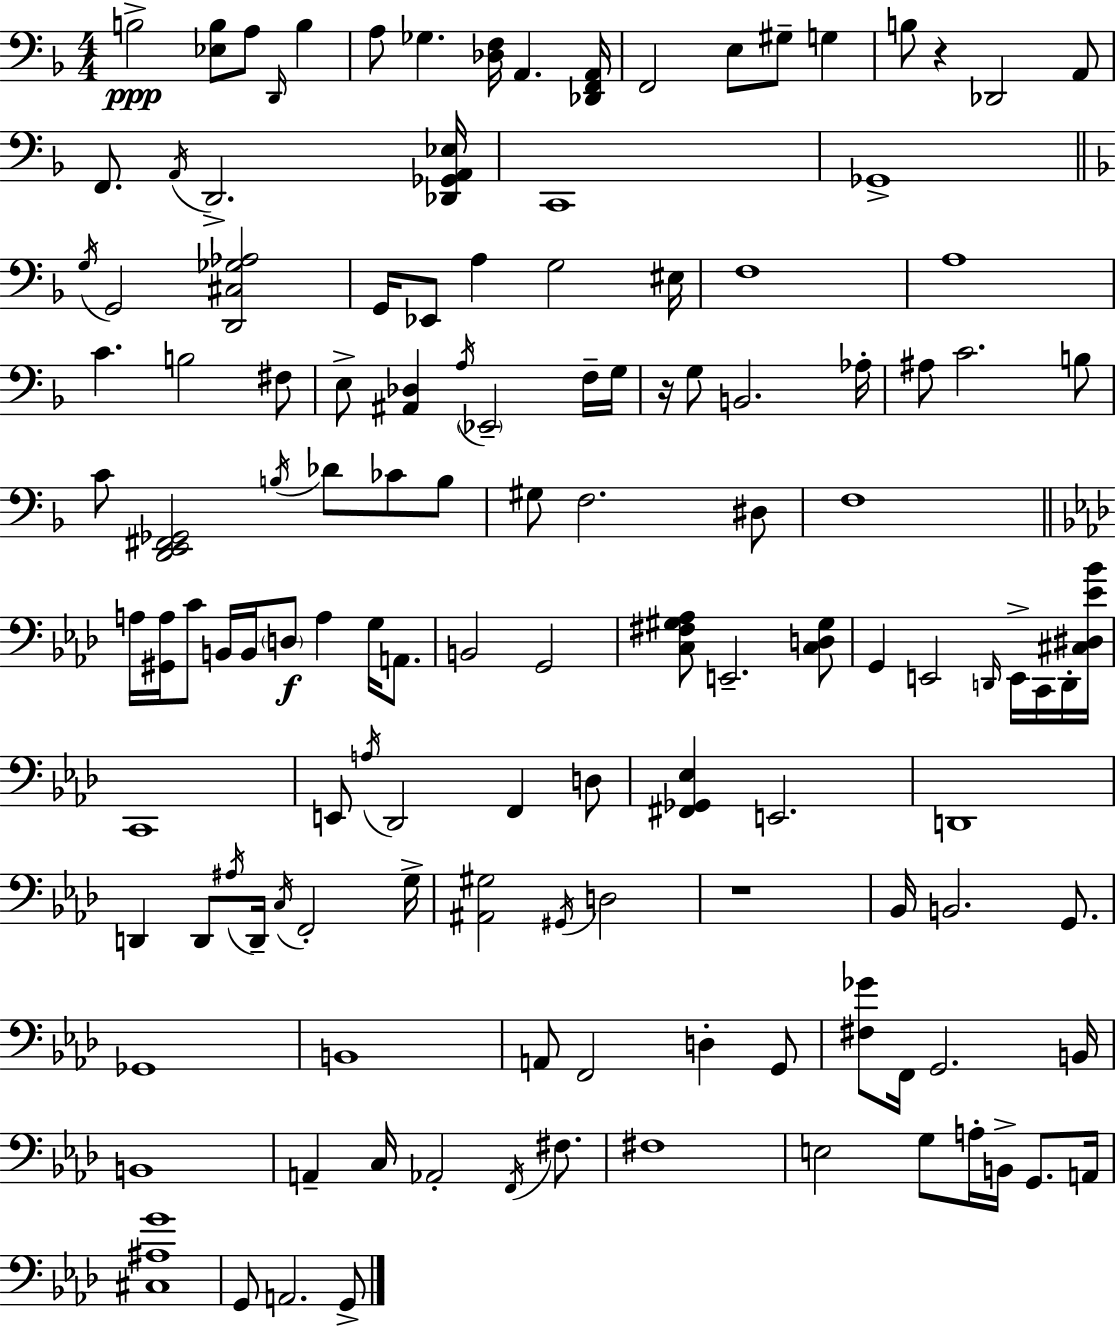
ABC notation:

X:1
T:
M:4/4
L:1/8
K:F clef=bass
!ppp!!accent!=B,4 [_E,=B,] A, {D,,/2} =B,2 | A, _G,3 [_D,F,]/2 A,,3 [_D,,F,,A,,]/2 | F,,4 E, !tenuto!^G, =G,2 | =B, z2 _D,,4 A,, |
F,,3/2 {/A,,/2} !accent!D,,6 [_D,,_G,,A,,_E,]/2 | C,,8 | !accent!_G,,8 ||
K:F clef=bass
{/G,/2} G,,4 [D,,^C,_G,_A,]4 | G,,/2 _E,, A,2 G,4 ^E,/2 | F,8 | A,8 |
C3 =B,4 ^F, | !accent!E, [^A,,_D,]2 {/=A,/2} !tenuto!_E,,4 !tenuto!F,/2 G,/2 | z/2 G, =B,,6 ._A,/2 | ^A, C6 =B, |
C [D,,E,,^F,,_G,,]4 {/=B,/2} _D _C =B, | ^G, F,6 ^D, | F,8 ||
K:Ab clef=bass
=A,/2 [^G,,=A,]/2 C =B,,/2 =B,,/2 !f!=D, =A,2 =G,/2 =A,,3/2 | =B,,4 G,,4 | [C,^F,^G,A,] !tenuto!=E,,6 [C,=D,^G,] | G,,2 =E,,4 {=D,,/2} !accent!=E,,/2 C,,/2 .=D,,/2 [^C,^D,_EB]/2 |
C,,8 | =E,, {/=A,/2} D,,4 F,,2 =D, | [^F,,_G,,E,]2 =E,,6 | =D,,8 |
=D,,2 =D,, {/^A,/2} !tenuto!=D,,/2 {/C,/2} .F,,4 !accent!G,/2 | [^A,,^G,]4 {/^G,,/2} =D,4 | z8 | B,,/2 =B,,6 G,,3/2 |
_G,,8 | =B,,8 | =A,, F,,4 .=D,2 G,, | [^F,_G] =F,,/2 =G,,6 =B,,/2 |
=B,,8 | !tenuto!=A,,2 C,/2 ._A,,4 {/F,,/2} ^F,3/2 | ^F,8 | =E,4 G, .=A,/2 !accent!=B,,/2 G,,3/2 =A,,/2 |
[^C,^A,G]8 | G,, =A,,6 !accent!G,, |]